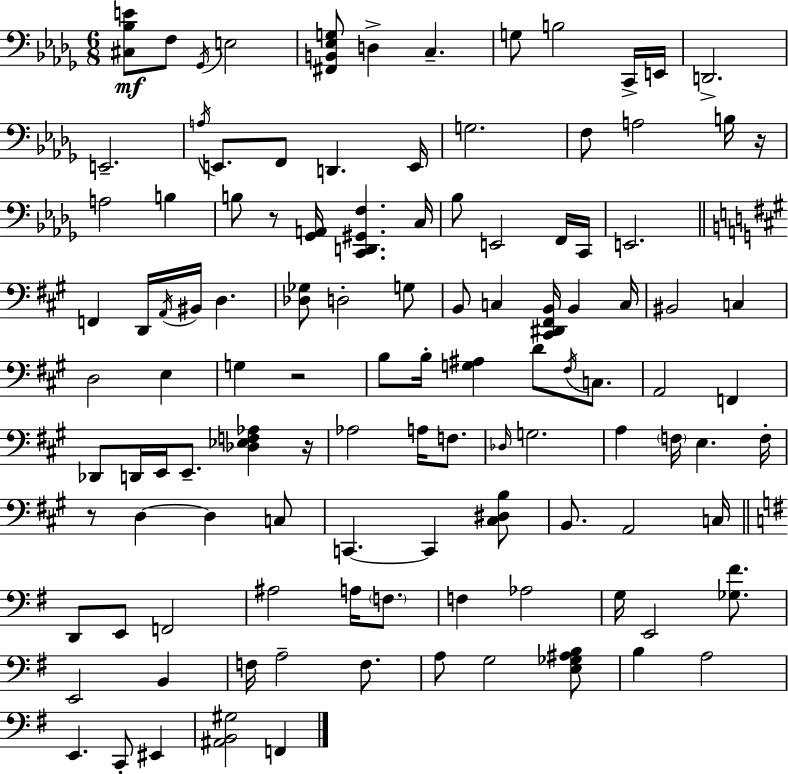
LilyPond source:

{
  \clef bass
  \numericTimeSignature
  \time 6/8
  \key bes \minor
  <cis bes e'>8\mf f8 \acciaccatura { ges,16 } e2 | <fis, b, ees g>8 d4-> c4.-- | g8 b2 c,16-> e,16 | d,2.-> | \break e,2.-- | \acciaccatura { a16 } e,8. f,8 d,4. e,16 | g2. | f8 a2 b16 r16 | \break a2 b4 | b8 r8 <ges, a,>16 <c, d, gis, f>4. c16 | bes8 e,2 f,16 c,16 | e,2. | \break \bar "||" \break \key a \major f,4 d,16 \acciaccatura { a,16 } bis,16 d4. | <des ges>8 d2-. g8 | b,8 c4 <cis, dis, fis, b,>16 b,4 c16 | bis,2 c4 | \break d2 e4 | g4 r2 | b8 b16-. <g ais>4 d'8 \acciaccatura { fis16 } c8. | a,2 f,4 | \break des,8 d,16 e,16 e,8.-- <des ees f aes>4 r16 | aes2 a16 f8. | \grace { des16 } g2. | a4 \parenthesize f16 e4. f16-. | \break r8 d4~ d4 c8 | c,4.~ c,4 <cis dis b>8 | b,8. a,2 c16 | \bar "||" \break \key g \major d,8 e,8 f,2 | ais2 a16 \parenthesize f8. | f4 aes2 | g16 e,2 <ges fis'>8. | \break e,2 b,4 | f16 a2-- f8. | a8 g2 <e ges ais b>8 | b4 a2 | \break e,4. c,8-. eis,4 | <ais, b, gis>2 f,4 | \bar "|."
}